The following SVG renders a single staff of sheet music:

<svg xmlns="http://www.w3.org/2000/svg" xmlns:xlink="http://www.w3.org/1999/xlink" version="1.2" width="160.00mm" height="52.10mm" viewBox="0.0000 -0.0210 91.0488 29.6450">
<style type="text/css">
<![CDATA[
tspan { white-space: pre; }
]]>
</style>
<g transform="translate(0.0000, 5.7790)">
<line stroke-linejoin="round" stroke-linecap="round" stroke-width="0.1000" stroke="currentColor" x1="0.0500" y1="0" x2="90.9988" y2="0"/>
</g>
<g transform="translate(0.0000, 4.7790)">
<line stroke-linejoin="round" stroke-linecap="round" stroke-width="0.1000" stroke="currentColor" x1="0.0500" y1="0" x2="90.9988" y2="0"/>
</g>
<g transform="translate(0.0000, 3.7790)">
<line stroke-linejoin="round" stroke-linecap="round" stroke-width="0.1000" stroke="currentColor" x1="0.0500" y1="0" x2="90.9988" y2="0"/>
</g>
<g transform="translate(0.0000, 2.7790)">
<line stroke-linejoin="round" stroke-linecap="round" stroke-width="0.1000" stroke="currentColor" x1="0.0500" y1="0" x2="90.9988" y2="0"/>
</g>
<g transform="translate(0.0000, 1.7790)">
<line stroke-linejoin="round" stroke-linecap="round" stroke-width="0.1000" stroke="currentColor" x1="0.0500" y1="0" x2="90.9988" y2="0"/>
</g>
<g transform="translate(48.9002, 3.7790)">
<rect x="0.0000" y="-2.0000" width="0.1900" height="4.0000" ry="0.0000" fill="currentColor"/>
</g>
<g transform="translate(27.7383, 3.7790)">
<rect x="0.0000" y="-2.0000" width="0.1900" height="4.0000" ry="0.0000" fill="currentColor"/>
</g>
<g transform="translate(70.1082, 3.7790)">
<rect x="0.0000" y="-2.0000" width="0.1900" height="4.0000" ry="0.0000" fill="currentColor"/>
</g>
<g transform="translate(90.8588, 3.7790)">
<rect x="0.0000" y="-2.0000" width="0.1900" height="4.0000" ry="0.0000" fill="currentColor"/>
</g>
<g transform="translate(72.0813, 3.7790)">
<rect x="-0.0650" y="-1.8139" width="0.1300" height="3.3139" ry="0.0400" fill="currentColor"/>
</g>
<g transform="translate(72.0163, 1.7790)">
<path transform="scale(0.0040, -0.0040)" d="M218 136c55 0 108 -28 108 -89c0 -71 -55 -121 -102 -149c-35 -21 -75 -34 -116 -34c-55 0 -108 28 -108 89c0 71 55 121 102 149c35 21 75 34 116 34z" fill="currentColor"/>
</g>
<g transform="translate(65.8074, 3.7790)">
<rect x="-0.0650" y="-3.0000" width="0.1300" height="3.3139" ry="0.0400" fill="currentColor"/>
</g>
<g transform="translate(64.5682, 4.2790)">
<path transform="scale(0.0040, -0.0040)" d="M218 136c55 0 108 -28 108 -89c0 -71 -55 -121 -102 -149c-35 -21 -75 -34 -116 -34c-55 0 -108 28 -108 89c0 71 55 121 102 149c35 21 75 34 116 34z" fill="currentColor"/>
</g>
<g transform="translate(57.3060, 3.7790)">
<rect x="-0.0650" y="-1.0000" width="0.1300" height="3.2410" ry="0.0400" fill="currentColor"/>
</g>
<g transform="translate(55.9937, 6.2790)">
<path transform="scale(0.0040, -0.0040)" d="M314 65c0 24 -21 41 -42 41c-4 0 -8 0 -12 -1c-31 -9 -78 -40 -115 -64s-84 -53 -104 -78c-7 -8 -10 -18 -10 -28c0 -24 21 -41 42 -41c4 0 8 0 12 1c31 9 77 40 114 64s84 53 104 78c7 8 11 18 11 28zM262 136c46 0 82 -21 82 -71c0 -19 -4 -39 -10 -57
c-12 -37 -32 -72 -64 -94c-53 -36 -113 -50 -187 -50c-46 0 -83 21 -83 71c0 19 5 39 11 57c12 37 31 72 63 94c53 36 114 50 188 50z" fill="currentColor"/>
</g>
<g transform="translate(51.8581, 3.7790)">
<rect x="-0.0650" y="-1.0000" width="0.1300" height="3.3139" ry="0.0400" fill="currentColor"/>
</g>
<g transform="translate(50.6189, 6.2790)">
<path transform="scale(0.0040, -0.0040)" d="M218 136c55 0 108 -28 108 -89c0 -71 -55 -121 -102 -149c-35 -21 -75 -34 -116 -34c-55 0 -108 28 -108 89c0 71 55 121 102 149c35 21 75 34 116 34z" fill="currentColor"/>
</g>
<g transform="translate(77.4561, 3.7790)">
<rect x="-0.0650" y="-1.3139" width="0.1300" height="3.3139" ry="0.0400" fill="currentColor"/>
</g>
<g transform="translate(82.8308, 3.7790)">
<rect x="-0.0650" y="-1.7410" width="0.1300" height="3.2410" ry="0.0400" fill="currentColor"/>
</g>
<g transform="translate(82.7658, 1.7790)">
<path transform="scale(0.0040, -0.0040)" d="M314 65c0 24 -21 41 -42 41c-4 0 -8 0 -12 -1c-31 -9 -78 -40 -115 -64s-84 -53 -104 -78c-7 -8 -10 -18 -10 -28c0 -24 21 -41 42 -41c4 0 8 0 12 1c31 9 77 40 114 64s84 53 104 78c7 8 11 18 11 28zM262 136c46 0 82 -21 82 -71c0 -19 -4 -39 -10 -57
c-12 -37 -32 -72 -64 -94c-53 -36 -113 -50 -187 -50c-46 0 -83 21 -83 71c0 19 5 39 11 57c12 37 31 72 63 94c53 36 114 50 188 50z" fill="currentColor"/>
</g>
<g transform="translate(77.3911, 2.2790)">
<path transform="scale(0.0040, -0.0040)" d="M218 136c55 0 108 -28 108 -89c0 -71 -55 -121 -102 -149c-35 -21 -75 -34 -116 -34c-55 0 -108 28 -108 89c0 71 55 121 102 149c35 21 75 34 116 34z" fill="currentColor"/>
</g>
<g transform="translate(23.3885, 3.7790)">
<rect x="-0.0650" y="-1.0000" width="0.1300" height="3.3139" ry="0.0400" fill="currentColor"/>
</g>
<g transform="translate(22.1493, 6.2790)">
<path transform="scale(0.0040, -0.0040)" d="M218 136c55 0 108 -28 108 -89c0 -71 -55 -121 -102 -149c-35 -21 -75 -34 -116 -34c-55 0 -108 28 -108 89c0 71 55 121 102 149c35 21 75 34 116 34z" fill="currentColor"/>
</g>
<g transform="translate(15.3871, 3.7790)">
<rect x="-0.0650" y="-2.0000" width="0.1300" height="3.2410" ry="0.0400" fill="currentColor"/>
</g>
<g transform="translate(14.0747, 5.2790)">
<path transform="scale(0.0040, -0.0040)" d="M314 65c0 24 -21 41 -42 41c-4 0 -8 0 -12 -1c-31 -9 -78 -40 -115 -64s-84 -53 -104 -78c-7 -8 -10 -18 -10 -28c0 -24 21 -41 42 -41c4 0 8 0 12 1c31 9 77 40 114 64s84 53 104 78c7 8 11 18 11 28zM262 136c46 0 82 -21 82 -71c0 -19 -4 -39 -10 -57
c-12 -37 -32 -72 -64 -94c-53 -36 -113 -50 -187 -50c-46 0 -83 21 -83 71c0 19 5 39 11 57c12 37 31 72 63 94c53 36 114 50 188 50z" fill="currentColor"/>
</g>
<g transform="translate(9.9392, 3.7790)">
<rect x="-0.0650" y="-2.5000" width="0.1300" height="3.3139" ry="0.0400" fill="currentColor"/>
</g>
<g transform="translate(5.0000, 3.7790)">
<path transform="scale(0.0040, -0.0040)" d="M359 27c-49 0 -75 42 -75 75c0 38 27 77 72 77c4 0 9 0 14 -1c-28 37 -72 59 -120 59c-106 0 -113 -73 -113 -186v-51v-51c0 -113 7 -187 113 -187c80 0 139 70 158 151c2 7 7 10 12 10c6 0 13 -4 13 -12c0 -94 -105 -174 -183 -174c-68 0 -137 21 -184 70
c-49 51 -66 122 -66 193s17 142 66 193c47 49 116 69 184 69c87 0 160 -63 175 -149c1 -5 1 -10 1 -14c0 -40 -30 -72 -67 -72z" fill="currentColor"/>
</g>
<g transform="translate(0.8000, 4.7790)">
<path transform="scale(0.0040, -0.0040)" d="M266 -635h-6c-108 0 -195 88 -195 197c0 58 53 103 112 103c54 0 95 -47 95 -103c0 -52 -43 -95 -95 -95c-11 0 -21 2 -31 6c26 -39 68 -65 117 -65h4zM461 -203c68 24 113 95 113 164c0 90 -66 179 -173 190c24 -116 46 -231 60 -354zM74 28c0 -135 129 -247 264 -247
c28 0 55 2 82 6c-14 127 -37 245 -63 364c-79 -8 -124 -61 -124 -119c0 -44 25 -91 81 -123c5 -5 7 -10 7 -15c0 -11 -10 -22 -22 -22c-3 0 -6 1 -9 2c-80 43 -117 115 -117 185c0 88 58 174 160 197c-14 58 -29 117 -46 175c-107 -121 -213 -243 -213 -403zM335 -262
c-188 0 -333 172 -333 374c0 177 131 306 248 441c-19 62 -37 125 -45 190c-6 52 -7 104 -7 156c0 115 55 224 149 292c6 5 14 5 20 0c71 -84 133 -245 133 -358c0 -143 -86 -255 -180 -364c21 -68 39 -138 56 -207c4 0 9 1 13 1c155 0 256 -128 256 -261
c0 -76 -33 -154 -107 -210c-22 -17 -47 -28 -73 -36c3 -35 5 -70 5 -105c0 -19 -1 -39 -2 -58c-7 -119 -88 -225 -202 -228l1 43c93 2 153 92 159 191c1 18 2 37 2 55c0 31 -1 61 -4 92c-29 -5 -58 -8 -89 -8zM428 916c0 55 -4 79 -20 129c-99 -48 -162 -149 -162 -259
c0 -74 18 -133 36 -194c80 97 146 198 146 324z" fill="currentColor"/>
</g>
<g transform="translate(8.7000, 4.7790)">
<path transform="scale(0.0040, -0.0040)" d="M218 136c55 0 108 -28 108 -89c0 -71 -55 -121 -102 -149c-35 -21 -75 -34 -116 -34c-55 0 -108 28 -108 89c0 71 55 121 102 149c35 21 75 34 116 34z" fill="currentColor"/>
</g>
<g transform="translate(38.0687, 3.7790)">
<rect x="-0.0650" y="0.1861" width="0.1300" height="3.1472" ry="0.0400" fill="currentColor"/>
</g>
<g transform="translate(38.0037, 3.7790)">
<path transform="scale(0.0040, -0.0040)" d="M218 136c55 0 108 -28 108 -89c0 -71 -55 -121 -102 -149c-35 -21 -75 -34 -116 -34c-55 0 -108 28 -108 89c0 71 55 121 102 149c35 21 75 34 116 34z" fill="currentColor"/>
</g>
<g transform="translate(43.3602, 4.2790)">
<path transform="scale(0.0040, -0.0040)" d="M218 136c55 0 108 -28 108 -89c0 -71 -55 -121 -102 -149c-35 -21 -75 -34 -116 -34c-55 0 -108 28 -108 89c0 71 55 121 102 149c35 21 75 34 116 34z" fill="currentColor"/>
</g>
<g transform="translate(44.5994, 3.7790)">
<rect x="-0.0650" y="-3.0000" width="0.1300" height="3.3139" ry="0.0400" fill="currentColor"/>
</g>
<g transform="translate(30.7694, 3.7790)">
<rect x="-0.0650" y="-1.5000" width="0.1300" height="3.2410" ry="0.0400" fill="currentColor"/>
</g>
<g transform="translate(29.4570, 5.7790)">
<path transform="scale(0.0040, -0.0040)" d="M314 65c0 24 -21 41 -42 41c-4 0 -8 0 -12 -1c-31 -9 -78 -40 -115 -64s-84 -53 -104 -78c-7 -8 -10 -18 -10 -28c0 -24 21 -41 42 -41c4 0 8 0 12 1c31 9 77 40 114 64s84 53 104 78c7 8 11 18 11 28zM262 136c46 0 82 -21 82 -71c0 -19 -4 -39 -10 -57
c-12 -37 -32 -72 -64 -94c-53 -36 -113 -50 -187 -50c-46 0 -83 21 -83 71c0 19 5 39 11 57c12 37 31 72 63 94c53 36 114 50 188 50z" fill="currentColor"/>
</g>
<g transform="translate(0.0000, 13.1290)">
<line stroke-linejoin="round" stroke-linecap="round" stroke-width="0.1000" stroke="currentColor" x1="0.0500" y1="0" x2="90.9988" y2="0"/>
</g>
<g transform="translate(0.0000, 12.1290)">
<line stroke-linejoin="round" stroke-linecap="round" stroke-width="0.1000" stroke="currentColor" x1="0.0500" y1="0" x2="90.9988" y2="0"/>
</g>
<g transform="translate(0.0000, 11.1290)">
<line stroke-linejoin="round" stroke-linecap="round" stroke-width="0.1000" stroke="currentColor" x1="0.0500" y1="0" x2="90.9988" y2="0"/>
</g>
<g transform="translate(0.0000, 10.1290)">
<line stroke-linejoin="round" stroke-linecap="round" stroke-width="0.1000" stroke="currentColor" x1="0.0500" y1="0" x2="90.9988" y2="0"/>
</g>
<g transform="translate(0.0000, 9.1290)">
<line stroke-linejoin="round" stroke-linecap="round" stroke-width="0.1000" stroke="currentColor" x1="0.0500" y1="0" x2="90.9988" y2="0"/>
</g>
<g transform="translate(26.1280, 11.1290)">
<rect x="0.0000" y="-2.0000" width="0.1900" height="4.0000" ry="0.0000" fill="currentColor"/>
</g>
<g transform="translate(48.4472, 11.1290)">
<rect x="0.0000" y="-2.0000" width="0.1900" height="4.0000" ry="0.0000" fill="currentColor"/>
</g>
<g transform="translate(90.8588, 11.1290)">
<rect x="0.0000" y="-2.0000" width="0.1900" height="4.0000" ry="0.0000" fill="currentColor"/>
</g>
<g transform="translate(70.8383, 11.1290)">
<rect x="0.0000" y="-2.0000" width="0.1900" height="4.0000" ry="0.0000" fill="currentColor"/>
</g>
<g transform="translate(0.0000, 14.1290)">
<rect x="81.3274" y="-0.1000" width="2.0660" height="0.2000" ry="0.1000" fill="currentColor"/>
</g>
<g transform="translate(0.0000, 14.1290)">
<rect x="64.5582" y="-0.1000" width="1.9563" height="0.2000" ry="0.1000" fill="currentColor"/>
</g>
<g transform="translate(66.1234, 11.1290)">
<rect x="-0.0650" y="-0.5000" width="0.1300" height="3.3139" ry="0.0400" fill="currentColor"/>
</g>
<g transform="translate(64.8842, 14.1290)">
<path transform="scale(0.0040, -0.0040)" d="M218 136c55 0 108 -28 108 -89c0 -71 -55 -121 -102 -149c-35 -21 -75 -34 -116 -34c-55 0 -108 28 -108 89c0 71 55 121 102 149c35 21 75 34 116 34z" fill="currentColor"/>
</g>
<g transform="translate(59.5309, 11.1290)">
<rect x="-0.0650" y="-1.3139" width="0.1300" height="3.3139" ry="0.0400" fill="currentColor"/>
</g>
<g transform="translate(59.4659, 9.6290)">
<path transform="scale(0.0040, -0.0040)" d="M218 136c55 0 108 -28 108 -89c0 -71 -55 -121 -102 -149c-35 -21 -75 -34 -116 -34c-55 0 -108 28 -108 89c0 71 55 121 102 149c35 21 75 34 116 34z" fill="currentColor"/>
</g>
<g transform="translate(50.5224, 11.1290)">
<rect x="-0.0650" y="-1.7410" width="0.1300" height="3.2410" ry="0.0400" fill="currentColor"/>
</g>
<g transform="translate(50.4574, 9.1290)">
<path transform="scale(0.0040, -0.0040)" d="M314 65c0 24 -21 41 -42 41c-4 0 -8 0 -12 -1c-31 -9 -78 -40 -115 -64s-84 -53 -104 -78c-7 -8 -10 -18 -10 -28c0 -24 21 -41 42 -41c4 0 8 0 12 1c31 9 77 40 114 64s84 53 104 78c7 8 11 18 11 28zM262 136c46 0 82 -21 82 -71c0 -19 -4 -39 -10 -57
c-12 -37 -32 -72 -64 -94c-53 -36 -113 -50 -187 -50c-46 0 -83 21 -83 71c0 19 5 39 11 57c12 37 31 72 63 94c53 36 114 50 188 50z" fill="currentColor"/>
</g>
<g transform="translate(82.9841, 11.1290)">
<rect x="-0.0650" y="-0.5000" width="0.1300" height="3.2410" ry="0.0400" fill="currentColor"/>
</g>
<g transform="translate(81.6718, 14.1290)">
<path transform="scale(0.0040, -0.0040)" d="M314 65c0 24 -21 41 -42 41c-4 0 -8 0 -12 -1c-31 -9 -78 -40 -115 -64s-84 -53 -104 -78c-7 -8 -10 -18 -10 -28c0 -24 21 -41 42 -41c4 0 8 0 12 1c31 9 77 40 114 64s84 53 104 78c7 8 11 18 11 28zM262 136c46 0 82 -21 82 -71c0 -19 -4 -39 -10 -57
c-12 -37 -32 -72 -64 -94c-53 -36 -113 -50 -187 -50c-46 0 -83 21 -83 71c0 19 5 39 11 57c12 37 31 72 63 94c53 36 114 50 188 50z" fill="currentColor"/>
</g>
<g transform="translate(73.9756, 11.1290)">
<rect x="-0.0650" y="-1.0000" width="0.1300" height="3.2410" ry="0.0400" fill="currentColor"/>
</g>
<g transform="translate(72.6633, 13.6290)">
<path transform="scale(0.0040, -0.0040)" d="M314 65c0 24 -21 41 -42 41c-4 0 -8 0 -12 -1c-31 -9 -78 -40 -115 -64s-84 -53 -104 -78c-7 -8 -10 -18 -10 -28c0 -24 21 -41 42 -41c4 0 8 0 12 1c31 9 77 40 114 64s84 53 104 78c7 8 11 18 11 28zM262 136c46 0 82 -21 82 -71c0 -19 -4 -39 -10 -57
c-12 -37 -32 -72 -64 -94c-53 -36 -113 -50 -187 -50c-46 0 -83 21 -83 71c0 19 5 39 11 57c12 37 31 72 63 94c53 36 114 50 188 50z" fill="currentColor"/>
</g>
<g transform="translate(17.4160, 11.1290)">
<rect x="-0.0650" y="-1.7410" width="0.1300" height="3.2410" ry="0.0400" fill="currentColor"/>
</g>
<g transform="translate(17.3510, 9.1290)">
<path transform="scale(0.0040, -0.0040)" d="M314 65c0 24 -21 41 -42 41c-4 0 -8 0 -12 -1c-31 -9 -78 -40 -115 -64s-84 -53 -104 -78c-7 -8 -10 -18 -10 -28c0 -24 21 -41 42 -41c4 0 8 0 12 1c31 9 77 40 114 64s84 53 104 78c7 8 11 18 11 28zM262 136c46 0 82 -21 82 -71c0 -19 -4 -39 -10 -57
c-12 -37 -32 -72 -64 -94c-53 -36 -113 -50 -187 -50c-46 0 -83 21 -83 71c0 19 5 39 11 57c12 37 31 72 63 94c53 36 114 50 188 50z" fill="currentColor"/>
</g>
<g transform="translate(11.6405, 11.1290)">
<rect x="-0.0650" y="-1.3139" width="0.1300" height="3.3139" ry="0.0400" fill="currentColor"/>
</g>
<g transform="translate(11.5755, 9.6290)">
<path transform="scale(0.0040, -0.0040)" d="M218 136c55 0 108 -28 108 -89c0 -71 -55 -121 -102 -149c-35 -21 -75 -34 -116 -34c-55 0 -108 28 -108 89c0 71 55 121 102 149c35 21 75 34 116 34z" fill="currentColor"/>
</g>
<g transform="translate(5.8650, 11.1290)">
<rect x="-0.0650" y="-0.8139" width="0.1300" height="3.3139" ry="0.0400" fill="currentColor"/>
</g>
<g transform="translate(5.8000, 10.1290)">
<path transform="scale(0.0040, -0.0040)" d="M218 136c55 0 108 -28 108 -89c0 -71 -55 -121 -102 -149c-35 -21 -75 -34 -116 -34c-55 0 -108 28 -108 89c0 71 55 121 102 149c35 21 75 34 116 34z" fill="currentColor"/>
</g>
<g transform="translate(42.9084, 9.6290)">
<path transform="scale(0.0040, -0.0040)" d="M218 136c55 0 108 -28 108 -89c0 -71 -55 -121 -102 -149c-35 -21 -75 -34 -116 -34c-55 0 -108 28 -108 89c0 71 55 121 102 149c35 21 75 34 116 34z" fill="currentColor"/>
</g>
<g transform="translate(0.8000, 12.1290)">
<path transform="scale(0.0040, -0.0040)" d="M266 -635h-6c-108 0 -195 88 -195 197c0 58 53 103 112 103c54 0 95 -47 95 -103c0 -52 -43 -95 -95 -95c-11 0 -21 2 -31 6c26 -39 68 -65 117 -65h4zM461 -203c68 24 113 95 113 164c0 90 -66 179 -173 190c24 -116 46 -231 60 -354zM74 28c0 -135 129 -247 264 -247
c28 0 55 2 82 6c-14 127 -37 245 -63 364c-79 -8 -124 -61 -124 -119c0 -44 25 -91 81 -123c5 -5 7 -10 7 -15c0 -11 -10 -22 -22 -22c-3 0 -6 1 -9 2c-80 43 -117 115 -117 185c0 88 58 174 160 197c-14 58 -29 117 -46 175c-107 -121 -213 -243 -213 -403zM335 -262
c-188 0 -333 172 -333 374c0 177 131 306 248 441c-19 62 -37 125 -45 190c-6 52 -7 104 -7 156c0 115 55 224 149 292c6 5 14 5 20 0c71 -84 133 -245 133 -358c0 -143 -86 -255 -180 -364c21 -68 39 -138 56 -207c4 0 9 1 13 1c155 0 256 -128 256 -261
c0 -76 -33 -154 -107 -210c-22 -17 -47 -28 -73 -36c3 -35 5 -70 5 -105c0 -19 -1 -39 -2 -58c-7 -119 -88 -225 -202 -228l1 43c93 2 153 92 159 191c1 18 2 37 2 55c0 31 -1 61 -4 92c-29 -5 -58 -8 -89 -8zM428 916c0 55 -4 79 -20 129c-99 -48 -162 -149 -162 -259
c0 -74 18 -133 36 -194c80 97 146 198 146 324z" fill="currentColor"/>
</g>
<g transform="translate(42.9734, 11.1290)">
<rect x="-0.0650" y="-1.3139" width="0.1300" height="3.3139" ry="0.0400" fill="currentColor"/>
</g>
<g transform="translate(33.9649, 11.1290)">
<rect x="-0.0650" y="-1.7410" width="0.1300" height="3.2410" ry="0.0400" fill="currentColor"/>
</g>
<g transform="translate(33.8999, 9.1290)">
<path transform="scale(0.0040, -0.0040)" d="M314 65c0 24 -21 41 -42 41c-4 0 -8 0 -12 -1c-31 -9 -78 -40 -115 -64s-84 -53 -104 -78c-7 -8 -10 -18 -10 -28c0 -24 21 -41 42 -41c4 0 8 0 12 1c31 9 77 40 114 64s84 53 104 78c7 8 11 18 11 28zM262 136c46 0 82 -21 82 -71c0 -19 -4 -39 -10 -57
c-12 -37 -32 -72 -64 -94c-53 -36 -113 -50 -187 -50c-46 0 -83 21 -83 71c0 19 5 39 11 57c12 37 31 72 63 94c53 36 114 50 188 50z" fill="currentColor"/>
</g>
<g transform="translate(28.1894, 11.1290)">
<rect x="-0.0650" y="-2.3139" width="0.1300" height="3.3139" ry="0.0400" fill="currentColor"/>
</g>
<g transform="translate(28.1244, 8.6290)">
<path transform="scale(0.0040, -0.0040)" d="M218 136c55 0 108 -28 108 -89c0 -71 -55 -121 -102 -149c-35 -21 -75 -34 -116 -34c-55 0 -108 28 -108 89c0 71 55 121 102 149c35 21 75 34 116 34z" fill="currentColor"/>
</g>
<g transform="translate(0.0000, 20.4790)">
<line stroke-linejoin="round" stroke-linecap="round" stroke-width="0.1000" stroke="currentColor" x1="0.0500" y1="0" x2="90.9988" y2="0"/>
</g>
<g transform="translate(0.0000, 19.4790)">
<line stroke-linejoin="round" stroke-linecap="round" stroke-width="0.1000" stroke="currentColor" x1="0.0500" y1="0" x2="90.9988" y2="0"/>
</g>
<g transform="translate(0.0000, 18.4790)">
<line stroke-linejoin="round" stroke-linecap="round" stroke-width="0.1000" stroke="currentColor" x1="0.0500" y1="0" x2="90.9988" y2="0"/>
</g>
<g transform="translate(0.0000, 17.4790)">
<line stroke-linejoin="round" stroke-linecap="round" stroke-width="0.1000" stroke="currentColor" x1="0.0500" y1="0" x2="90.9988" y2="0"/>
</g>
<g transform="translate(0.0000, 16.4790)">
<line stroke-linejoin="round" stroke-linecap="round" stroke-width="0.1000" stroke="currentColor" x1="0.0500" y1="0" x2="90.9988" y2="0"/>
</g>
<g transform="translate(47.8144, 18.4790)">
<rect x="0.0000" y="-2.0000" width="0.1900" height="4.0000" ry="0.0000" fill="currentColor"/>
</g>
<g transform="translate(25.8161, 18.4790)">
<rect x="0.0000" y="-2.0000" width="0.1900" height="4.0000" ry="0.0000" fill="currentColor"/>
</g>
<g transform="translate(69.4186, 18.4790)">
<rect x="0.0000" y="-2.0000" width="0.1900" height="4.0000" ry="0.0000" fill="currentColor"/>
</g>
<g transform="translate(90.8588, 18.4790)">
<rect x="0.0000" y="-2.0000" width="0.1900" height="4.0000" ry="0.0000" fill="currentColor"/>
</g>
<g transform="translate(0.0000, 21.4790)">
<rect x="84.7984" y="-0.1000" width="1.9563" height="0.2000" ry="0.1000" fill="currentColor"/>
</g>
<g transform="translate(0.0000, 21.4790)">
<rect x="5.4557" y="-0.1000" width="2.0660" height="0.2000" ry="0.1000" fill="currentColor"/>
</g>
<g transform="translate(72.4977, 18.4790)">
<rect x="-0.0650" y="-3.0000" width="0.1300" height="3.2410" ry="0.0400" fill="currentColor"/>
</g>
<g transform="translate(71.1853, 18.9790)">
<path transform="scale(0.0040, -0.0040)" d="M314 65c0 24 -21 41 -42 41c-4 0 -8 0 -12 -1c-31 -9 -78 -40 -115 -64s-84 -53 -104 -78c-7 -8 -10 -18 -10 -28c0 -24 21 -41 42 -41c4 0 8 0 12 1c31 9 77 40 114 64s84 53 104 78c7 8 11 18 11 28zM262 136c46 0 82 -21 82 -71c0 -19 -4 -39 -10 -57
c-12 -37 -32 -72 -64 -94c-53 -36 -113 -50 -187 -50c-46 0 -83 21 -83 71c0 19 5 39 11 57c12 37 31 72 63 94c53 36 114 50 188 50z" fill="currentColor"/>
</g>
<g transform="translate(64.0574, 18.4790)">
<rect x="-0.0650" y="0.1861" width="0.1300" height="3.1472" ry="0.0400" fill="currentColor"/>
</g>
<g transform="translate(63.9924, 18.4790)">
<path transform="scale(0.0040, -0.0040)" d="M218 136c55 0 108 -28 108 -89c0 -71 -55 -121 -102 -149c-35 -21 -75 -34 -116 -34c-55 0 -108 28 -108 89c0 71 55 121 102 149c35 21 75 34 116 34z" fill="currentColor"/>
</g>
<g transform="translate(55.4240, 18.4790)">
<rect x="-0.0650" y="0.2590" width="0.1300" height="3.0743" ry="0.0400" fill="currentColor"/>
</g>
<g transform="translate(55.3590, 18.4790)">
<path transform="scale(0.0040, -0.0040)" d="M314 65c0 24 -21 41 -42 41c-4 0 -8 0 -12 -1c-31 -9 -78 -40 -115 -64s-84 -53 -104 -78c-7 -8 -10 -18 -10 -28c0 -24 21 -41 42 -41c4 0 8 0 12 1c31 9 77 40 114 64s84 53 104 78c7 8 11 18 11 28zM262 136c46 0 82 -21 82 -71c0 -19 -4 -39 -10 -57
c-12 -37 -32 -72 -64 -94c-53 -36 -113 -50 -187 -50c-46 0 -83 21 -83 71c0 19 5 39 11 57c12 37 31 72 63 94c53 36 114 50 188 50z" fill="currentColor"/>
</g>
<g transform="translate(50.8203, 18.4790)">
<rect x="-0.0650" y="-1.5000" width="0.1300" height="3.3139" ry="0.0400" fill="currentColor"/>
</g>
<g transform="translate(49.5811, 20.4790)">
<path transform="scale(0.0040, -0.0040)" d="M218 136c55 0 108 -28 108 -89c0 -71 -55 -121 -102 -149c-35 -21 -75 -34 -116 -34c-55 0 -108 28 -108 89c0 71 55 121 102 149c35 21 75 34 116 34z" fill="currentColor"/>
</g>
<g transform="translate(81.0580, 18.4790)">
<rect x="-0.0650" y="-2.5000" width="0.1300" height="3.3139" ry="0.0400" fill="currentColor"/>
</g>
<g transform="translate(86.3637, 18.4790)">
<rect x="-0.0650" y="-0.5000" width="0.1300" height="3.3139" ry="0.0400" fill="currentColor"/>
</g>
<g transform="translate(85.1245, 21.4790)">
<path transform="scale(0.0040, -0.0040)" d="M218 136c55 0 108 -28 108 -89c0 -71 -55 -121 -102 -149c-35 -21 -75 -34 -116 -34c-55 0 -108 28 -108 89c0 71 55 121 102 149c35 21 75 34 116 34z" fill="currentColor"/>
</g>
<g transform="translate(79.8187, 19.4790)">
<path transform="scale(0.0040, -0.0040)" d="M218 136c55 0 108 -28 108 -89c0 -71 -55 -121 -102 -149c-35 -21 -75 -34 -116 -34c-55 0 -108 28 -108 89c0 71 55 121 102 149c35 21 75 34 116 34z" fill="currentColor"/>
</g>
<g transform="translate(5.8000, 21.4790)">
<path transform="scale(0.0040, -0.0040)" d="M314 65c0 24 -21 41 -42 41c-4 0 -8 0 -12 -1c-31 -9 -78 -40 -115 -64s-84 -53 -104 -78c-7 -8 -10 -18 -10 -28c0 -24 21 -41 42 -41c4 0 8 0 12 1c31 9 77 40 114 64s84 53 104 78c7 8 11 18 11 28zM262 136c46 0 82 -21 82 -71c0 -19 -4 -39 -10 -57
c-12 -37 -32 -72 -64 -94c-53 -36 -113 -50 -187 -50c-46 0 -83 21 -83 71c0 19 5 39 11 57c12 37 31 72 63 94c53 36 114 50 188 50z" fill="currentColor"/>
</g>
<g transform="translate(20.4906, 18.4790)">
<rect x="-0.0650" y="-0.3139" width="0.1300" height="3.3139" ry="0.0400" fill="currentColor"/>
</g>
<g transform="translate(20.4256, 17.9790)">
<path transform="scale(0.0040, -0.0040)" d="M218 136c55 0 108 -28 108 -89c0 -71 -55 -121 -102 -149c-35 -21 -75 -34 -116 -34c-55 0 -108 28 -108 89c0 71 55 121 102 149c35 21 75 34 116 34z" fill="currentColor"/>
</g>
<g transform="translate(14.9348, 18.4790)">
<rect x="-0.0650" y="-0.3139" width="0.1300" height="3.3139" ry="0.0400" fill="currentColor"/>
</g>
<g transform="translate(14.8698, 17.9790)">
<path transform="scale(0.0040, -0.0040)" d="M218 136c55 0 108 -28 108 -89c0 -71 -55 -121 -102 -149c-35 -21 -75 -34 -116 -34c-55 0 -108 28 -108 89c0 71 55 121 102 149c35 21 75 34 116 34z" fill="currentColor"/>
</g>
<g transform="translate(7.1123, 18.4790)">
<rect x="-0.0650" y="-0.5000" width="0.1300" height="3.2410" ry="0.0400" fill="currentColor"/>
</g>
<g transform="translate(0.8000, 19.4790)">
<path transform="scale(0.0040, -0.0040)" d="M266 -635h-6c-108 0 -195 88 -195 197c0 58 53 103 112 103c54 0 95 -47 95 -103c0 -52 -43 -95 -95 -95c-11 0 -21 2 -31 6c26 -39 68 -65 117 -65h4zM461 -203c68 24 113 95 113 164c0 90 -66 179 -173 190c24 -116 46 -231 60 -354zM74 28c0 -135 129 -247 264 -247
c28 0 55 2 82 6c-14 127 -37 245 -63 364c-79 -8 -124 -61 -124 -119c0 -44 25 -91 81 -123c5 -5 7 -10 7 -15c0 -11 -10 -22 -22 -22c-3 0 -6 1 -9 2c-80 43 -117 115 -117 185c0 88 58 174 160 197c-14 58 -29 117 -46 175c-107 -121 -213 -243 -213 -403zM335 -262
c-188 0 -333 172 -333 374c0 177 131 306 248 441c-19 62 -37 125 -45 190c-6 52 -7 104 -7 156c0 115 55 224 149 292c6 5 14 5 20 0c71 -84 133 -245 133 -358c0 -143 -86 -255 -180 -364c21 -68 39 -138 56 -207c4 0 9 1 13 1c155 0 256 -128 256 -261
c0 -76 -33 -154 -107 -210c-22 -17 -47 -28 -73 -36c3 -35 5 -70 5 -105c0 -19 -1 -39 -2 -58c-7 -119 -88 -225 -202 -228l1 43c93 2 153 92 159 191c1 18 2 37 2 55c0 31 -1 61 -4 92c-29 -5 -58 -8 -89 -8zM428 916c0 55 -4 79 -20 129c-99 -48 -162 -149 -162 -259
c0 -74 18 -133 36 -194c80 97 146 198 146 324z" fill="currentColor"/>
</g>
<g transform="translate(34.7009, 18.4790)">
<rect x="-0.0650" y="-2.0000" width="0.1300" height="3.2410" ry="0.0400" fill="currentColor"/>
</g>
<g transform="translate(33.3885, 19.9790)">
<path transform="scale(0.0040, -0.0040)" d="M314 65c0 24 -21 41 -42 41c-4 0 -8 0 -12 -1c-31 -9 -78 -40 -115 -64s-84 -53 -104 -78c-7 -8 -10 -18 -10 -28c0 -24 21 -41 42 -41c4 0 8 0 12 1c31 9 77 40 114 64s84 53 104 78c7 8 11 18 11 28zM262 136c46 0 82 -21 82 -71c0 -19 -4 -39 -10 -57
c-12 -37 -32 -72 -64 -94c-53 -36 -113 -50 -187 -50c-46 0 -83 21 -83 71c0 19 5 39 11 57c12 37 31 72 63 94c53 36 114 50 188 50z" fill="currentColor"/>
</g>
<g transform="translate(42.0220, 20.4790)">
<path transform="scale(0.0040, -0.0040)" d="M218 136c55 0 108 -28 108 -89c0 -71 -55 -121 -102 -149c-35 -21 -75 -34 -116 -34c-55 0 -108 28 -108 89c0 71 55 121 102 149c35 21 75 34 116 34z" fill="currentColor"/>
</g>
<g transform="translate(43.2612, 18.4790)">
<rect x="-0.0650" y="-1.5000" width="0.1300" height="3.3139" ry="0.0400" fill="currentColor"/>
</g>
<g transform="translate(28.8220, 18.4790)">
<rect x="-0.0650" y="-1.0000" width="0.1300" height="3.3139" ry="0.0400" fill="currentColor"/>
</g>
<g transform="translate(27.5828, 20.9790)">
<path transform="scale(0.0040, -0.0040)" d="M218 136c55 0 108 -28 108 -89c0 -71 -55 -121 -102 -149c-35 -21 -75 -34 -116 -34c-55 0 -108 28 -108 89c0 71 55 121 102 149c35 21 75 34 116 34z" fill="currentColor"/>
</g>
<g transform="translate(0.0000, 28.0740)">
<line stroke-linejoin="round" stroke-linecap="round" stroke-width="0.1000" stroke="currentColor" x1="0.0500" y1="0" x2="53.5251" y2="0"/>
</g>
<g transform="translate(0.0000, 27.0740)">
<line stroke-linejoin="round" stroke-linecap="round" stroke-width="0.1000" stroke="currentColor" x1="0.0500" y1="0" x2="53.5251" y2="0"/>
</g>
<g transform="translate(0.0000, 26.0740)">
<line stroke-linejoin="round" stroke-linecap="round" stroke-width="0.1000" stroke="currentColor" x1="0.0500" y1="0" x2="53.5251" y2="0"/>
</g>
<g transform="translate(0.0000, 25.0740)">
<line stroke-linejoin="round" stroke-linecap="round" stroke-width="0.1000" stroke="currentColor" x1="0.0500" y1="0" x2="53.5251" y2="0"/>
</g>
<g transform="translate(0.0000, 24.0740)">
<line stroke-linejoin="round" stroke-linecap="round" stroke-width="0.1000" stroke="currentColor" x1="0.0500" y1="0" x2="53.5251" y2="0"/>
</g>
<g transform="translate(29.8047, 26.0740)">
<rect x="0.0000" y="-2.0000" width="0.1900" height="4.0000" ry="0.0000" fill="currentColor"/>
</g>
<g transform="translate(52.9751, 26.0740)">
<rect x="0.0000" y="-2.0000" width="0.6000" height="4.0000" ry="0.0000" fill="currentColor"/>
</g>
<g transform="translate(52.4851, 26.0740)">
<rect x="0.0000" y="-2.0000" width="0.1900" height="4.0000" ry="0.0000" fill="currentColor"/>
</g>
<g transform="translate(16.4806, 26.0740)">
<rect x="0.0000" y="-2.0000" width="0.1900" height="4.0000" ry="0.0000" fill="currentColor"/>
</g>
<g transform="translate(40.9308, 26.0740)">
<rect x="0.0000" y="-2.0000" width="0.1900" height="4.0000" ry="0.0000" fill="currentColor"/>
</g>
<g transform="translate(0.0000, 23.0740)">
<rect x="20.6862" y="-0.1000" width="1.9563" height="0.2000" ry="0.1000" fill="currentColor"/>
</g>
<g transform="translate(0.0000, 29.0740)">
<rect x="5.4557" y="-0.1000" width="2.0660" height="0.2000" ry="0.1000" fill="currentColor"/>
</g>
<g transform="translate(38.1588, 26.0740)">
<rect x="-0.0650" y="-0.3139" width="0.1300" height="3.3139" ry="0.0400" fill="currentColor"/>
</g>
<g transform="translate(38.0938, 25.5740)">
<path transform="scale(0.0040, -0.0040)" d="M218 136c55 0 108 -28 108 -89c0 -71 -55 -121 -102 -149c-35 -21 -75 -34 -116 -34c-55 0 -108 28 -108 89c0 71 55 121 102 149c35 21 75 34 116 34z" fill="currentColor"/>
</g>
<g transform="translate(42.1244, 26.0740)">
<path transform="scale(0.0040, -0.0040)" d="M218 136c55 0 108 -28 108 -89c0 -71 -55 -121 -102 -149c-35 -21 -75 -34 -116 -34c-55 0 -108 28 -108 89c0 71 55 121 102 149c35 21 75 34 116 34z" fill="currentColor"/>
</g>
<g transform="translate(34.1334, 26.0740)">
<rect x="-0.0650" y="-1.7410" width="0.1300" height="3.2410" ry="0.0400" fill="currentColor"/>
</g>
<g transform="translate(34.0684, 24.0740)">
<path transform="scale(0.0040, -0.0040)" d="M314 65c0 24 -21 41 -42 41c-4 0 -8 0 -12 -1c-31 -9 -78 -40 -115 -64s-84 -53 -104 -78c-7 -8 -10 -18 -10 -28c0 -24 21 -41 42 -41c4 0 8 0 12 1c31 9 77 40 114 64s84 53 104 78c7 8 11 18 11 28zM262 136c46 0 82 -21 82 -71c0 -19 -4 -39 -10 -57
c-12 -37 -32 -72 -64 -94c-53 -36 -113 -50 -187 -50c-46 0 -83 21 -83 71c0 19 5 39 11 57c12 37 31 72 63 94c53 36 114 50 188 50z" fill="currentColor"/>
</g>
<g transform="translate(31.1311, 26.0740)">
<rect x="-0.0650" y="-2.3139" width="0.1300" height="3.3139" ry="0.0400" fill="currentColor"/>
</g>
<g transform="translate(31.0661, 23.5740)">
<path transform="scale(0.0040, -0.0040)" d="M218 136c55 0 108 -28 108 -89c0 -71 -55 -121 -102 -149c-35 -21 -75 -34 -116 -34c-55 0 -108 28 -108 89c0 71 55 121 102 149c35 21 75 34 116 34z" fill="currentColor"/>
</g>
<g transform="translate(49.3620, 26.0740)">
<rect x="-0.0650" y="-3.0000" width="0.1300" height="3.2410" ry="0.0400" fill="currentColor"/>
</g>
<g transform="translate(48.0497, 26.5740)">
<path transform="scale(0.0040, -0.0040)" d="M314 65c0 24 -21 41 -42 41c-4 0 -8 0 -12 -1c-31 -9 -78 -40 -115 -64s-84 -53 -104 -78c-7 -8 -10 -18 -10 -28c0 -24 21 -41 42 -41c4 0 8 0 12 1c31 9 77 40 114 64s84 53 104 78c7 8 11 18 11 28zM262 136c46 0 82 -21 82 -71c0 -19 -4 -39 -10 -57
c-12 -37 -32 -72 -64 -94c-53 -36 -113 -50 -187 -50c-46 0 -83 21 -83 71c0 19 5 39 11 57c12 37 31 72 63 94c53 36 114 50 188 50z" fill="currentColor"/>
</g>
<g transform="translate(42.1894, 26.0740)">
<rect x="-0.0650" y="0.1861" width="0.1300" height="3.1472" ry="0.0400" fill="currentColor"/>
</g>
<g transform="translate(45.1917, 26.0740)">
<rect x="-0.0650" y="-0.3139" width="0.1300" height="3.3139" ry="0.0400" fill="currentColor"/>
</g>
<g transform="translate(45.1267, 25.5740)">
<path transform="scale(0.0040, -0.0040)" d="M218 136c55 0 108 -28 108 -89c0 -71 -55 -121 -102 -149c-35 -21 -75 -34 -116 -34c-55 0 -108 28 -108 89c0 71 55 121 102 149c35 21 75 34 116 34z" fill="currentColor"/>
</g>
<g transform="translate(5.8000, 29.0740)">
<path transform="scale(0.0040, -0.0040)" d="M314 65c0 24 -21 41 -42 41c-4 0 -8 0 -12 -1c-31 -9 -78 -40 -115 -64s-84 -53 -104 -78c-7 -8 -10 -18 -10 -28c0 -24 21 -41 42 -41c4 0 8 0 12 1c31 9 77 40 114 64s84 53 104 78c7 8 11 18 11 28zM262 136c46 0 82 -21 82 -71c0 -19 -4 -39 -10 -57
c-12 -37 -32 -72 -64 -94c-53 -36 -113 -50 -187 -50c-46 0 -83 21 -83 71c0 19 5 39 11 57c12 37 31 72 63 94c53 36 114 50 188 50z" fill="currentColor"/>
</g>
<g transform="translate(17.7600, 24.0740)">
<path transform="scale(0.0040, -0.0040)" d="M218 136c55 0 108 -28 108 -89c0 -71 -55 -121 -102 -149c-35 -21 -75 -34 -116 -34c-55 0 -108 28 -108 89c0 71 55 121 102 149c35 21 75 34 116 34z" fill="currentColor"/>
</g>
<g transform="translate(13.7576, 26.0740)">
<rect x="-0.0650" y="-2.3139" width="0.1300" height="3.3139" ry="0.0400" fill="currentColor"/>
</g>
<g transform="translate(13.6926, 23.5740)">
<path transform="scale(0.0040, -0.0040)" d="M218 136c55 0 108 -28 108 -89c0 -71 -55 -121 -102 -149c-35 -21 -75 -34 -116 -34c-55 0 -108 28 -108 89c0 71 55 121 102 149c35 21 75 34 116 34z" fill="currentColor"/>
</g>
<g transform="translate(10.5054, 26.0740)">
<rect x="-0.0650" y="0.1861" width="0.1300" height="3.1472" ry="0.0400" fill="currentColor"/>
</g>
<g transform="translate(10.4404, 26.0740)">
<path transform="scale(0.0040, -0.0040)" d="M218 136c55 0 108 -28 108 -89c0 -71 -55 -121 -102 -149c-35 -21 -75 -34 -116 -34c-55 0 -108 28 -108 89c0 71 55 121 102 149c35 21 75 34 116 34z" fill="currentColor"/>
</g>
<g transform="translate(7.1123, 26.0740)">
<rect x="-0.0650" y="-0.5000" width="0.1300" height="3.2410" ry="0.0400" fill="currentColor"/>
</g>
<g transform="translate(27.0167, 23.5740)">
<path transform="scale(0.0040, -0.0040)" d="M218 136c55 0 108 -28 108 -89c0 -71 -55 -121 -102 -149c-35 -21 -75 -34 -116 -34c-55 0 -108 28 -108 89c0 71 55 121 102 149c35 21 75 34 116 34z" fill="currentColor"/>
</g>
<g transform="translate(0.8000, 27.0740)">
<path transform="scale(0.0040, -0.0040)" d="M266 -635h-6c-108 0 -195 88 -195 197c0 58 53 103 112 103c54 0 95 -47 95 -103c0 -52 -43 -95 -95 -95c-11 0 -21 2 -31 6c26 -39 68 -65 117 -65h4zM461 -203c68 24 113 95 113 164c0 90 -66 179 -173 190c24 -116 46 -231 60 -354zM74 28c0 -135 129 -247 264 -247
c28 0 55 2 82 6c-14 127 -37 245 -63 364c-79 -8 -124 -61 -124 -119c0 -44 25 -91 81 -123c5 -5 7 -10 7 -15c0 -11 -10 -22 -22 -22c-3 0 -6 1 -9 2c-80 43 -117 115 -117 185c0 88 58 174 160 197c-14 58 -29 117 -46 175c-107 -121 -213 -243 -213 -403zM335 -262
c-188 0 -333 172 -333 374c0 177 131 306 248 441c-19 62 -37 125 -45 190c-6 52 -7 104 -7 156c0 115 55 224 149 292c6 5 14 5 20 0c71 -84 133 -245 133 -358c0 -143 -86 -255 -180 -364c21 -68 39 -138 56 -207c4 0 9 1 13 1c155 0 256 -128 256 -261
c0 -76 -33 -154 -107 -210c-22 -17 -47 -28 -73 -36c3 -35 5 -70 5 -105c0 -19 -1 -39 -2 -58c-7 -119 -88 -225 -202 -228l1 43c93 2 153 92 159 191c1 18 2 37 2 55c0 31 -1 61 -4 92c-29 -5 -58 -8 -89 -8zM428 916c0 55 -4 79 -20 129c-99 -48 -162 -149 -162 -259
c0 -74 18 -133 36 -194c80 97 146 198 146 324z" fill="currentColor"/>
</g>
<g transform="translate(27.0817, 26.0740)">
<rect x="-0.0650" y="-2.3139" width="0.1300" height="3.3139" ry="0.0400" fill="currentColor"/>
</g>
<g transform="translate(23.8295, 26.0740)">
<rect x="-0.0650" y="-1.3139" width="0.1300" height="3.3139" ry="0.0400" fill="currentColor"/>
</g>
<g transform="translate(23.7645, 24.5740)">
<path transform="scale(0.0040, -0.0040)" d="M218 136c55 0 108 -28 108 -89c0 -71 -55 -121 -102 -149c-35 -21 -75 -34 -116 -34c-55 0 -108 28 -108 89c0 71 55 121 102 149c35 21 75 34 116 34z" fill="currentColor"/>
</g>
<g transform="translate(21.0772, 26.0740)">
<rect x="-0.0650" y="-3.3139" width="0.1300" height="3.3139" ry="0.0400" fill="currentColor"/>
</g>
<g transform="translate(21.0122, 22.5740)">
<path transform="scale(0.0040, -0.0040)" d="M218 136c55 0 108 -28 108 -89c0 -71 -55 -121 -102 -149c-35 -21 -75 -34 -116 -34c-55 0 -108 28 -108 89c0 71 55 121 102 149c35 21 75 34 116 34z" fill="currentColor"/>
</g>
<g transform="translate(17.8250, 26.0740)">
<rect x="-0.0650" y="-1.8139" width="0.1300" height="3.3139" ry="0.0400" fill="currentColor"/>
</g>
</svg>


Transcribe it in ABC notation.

X:1
T:
M:C
L:1/8
K:C
G2 F4 D2 | E4 B2 A2 | D2 D4 A2 | f2 e2 f4 |
d2 e2 f4 | g2 f4 e2 | f4 e2 C2 | D4 C4 |
C4 c2 c2 | D2 F4 E2 | E2 B4 B2 | A4 G2 C2 |
C4 B2 g2 | f2 b2 e2 g2 | g2 f4 c2 | B2 c2 A4 |]